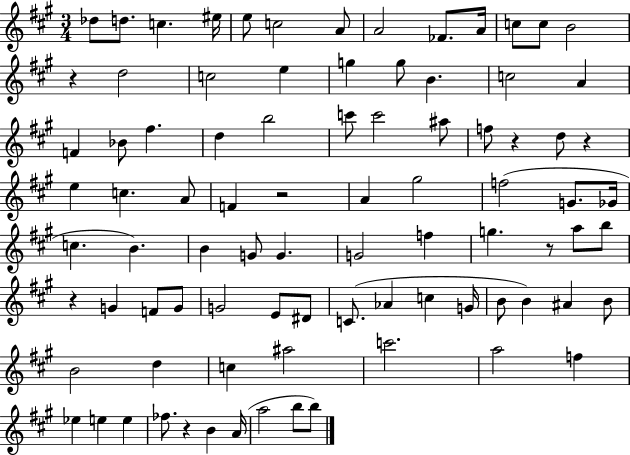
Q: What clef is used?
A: treble